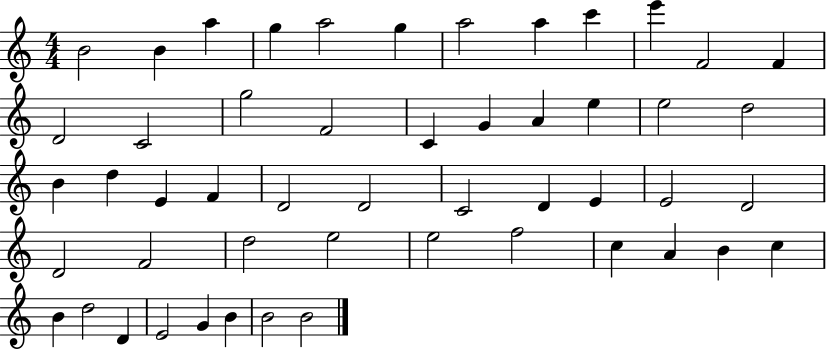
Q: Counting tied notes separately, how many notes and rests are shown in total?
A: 51